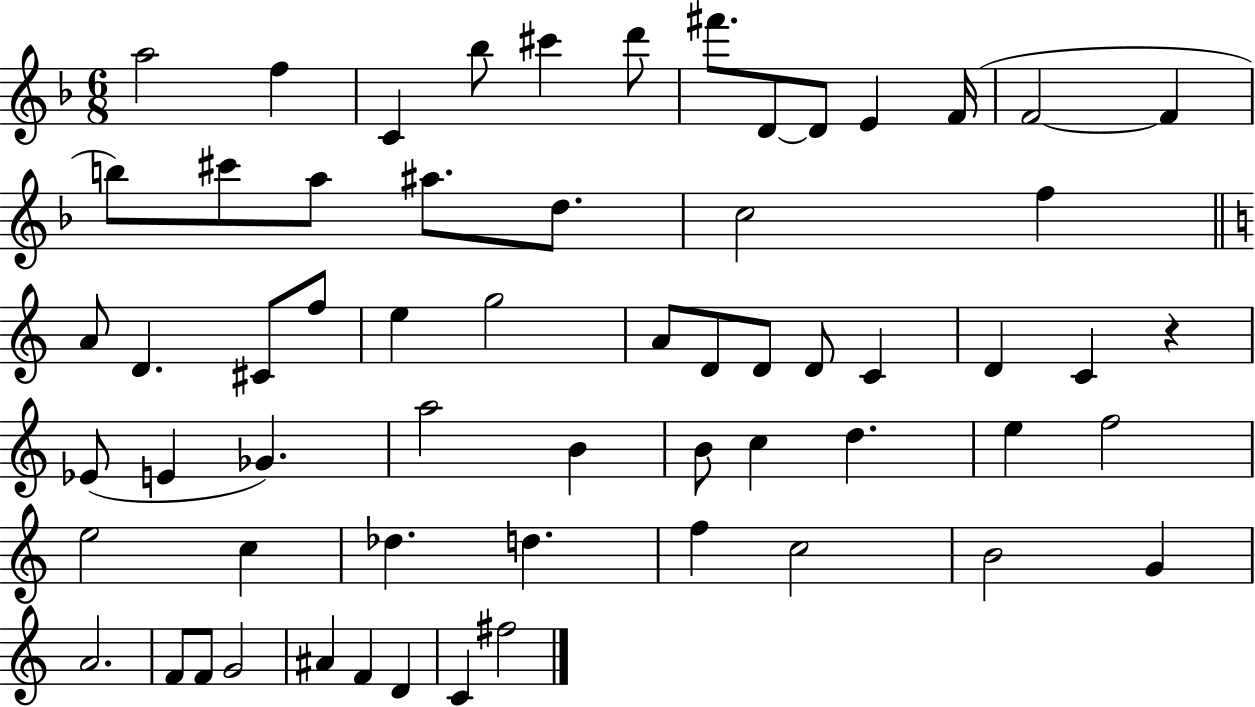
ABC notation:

X:1
T:
M:6/8
L:1/8
K:F
a4 f2 | C2 b ^c'2 d' | ^f'3/2 D- D E2 (=F/2 | F4- F2 |
=b) ^c' a ^a3/2 d3/2 | c4 f2 ||
K:Am
A D3 ^C f | e2 g4 | A D D D C2 | D2 C2 z2 |
(_E =E2 _G3) | a4 B2 | B c2 d3 | e2 f4 |
e4 c2 | _d3 =d3 | f2 c4 | B4 G2 |
A6 | F F G4 | ^A2 F2 D2 | C2 ^f4 |]